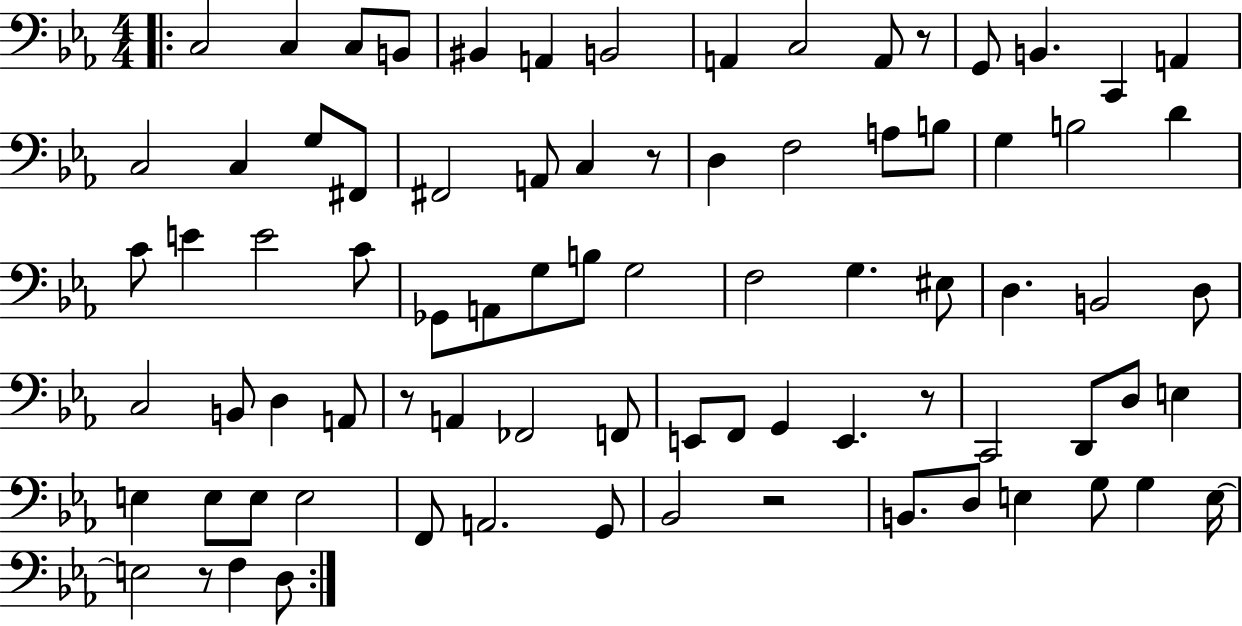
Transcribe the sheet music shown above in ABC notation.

X:1
T:
M:4/4
L:1/8
K:Eb clef=bass
|: C,4 C,2 C, =B,, | ^B,,2 =A,,2 =B,,4 | =A,,2 C,4 =A,, z | G,, =B,,3 C,,2 =A,,2 |
C,4 C,2 G, ^F,, | ^F,,4 =A,, C,2 z | D,2 F,4 =A, =B, | G,2 =B,4 D2 |
C =E2 =E4 C | _G,, =A,, =G, =B, =G,4 | F,4 G,3 ^E, | D,3 =B,,4 D, |
C,4 =B,, D,2 =A,, | z =A,,2 _F,,4 =F,, | =E,, F,, G,,2 =E,,3 z | C,,4 D,, D, =E,2 |
=E,2 =E, =E, =E,4 | F,, =A,,6 G,, | B,,4 z4 | =B,,3/2 D, =E,2 G, G,2 =E,/2- |
=E,4 z F,2 D, :|